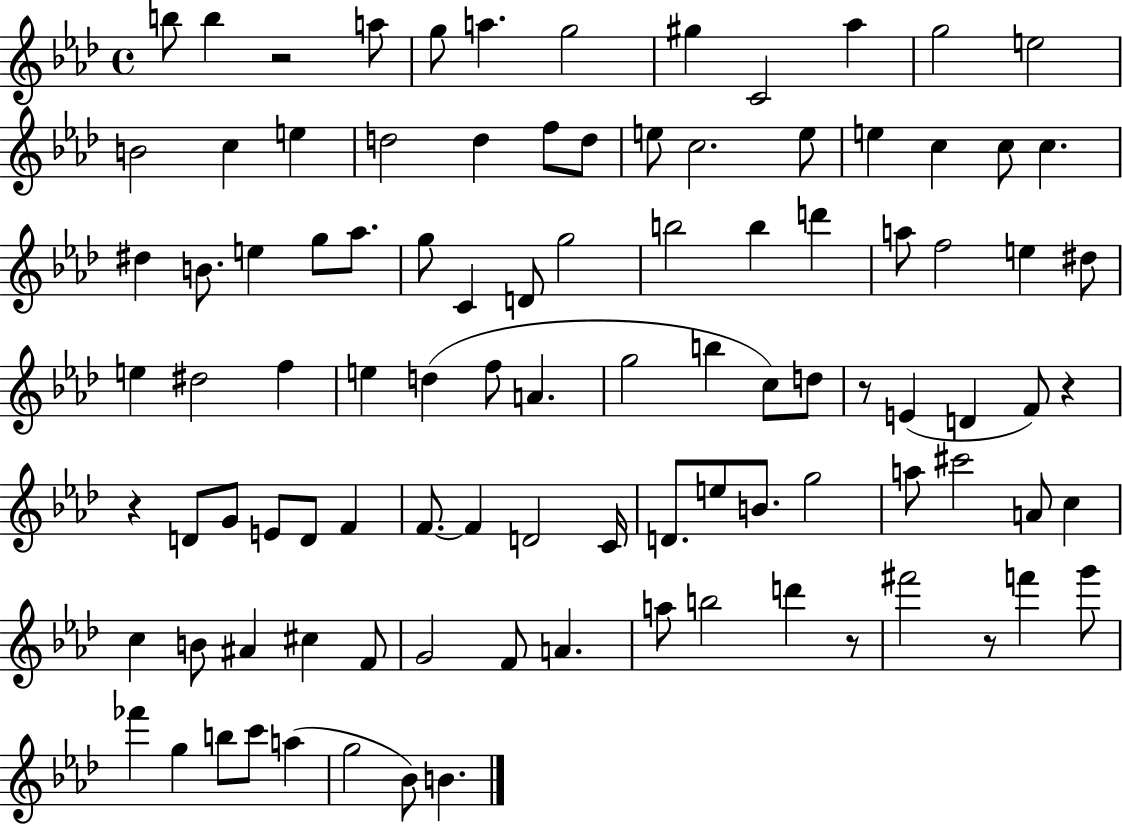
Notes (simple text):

B5/e B5/q R/h A5/e G5/e A5/q. G5/h G#5/q C4/h Ab5/q G5/h E5/h B4/h C5/q E5/q D5/h D5/q F5/e D5/e E5/e C5/h. E5/e E5/q C5/q C5/e C5/q. D#5/q B4/e. E5/q G5/e Ab5/e. G5/e C4/q D4/e G5/h B5/h B5/q D6/q A5/e F5/h E5/q D#5/e E5/q D#5/h F5/q E5/q D5/q F5/e A4/q. G5/h B5/q C5/e D5/e R/e E4/q D4/q F4/e R/q R/q D4/e G4/e E4/e D4/e F4/q F4/e. F4/q D4/h C4/s D4/e. E5/e B4/e. G5/h A5/e C#6/h A4/e C5/q C5/q B4/e A#4/q C#5/q F4/e G4/h F4/e A4/q. A5/e B5/h D6/q R/e F#6/h R/e F6/q G6/e Fb6/q G5/q B5/e C6/e A5/q G5/h Bb4/e B4/q.